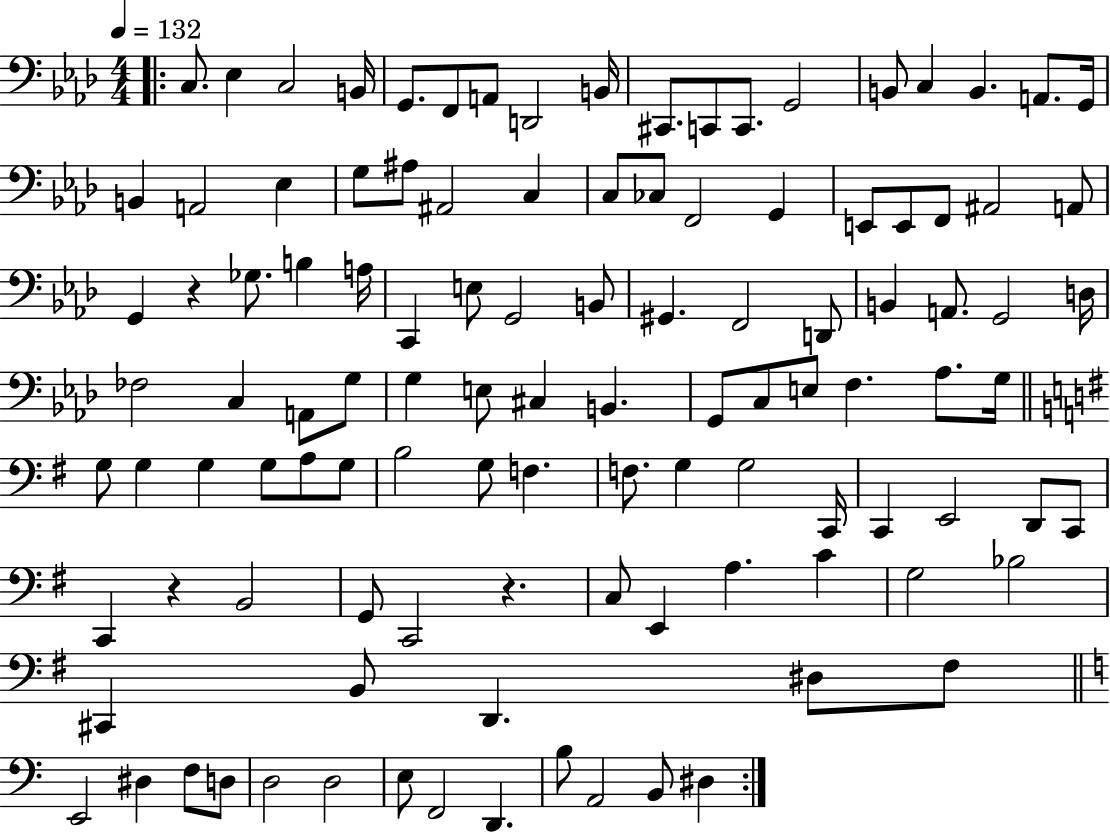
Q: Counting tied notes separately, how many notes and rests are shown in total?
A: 111